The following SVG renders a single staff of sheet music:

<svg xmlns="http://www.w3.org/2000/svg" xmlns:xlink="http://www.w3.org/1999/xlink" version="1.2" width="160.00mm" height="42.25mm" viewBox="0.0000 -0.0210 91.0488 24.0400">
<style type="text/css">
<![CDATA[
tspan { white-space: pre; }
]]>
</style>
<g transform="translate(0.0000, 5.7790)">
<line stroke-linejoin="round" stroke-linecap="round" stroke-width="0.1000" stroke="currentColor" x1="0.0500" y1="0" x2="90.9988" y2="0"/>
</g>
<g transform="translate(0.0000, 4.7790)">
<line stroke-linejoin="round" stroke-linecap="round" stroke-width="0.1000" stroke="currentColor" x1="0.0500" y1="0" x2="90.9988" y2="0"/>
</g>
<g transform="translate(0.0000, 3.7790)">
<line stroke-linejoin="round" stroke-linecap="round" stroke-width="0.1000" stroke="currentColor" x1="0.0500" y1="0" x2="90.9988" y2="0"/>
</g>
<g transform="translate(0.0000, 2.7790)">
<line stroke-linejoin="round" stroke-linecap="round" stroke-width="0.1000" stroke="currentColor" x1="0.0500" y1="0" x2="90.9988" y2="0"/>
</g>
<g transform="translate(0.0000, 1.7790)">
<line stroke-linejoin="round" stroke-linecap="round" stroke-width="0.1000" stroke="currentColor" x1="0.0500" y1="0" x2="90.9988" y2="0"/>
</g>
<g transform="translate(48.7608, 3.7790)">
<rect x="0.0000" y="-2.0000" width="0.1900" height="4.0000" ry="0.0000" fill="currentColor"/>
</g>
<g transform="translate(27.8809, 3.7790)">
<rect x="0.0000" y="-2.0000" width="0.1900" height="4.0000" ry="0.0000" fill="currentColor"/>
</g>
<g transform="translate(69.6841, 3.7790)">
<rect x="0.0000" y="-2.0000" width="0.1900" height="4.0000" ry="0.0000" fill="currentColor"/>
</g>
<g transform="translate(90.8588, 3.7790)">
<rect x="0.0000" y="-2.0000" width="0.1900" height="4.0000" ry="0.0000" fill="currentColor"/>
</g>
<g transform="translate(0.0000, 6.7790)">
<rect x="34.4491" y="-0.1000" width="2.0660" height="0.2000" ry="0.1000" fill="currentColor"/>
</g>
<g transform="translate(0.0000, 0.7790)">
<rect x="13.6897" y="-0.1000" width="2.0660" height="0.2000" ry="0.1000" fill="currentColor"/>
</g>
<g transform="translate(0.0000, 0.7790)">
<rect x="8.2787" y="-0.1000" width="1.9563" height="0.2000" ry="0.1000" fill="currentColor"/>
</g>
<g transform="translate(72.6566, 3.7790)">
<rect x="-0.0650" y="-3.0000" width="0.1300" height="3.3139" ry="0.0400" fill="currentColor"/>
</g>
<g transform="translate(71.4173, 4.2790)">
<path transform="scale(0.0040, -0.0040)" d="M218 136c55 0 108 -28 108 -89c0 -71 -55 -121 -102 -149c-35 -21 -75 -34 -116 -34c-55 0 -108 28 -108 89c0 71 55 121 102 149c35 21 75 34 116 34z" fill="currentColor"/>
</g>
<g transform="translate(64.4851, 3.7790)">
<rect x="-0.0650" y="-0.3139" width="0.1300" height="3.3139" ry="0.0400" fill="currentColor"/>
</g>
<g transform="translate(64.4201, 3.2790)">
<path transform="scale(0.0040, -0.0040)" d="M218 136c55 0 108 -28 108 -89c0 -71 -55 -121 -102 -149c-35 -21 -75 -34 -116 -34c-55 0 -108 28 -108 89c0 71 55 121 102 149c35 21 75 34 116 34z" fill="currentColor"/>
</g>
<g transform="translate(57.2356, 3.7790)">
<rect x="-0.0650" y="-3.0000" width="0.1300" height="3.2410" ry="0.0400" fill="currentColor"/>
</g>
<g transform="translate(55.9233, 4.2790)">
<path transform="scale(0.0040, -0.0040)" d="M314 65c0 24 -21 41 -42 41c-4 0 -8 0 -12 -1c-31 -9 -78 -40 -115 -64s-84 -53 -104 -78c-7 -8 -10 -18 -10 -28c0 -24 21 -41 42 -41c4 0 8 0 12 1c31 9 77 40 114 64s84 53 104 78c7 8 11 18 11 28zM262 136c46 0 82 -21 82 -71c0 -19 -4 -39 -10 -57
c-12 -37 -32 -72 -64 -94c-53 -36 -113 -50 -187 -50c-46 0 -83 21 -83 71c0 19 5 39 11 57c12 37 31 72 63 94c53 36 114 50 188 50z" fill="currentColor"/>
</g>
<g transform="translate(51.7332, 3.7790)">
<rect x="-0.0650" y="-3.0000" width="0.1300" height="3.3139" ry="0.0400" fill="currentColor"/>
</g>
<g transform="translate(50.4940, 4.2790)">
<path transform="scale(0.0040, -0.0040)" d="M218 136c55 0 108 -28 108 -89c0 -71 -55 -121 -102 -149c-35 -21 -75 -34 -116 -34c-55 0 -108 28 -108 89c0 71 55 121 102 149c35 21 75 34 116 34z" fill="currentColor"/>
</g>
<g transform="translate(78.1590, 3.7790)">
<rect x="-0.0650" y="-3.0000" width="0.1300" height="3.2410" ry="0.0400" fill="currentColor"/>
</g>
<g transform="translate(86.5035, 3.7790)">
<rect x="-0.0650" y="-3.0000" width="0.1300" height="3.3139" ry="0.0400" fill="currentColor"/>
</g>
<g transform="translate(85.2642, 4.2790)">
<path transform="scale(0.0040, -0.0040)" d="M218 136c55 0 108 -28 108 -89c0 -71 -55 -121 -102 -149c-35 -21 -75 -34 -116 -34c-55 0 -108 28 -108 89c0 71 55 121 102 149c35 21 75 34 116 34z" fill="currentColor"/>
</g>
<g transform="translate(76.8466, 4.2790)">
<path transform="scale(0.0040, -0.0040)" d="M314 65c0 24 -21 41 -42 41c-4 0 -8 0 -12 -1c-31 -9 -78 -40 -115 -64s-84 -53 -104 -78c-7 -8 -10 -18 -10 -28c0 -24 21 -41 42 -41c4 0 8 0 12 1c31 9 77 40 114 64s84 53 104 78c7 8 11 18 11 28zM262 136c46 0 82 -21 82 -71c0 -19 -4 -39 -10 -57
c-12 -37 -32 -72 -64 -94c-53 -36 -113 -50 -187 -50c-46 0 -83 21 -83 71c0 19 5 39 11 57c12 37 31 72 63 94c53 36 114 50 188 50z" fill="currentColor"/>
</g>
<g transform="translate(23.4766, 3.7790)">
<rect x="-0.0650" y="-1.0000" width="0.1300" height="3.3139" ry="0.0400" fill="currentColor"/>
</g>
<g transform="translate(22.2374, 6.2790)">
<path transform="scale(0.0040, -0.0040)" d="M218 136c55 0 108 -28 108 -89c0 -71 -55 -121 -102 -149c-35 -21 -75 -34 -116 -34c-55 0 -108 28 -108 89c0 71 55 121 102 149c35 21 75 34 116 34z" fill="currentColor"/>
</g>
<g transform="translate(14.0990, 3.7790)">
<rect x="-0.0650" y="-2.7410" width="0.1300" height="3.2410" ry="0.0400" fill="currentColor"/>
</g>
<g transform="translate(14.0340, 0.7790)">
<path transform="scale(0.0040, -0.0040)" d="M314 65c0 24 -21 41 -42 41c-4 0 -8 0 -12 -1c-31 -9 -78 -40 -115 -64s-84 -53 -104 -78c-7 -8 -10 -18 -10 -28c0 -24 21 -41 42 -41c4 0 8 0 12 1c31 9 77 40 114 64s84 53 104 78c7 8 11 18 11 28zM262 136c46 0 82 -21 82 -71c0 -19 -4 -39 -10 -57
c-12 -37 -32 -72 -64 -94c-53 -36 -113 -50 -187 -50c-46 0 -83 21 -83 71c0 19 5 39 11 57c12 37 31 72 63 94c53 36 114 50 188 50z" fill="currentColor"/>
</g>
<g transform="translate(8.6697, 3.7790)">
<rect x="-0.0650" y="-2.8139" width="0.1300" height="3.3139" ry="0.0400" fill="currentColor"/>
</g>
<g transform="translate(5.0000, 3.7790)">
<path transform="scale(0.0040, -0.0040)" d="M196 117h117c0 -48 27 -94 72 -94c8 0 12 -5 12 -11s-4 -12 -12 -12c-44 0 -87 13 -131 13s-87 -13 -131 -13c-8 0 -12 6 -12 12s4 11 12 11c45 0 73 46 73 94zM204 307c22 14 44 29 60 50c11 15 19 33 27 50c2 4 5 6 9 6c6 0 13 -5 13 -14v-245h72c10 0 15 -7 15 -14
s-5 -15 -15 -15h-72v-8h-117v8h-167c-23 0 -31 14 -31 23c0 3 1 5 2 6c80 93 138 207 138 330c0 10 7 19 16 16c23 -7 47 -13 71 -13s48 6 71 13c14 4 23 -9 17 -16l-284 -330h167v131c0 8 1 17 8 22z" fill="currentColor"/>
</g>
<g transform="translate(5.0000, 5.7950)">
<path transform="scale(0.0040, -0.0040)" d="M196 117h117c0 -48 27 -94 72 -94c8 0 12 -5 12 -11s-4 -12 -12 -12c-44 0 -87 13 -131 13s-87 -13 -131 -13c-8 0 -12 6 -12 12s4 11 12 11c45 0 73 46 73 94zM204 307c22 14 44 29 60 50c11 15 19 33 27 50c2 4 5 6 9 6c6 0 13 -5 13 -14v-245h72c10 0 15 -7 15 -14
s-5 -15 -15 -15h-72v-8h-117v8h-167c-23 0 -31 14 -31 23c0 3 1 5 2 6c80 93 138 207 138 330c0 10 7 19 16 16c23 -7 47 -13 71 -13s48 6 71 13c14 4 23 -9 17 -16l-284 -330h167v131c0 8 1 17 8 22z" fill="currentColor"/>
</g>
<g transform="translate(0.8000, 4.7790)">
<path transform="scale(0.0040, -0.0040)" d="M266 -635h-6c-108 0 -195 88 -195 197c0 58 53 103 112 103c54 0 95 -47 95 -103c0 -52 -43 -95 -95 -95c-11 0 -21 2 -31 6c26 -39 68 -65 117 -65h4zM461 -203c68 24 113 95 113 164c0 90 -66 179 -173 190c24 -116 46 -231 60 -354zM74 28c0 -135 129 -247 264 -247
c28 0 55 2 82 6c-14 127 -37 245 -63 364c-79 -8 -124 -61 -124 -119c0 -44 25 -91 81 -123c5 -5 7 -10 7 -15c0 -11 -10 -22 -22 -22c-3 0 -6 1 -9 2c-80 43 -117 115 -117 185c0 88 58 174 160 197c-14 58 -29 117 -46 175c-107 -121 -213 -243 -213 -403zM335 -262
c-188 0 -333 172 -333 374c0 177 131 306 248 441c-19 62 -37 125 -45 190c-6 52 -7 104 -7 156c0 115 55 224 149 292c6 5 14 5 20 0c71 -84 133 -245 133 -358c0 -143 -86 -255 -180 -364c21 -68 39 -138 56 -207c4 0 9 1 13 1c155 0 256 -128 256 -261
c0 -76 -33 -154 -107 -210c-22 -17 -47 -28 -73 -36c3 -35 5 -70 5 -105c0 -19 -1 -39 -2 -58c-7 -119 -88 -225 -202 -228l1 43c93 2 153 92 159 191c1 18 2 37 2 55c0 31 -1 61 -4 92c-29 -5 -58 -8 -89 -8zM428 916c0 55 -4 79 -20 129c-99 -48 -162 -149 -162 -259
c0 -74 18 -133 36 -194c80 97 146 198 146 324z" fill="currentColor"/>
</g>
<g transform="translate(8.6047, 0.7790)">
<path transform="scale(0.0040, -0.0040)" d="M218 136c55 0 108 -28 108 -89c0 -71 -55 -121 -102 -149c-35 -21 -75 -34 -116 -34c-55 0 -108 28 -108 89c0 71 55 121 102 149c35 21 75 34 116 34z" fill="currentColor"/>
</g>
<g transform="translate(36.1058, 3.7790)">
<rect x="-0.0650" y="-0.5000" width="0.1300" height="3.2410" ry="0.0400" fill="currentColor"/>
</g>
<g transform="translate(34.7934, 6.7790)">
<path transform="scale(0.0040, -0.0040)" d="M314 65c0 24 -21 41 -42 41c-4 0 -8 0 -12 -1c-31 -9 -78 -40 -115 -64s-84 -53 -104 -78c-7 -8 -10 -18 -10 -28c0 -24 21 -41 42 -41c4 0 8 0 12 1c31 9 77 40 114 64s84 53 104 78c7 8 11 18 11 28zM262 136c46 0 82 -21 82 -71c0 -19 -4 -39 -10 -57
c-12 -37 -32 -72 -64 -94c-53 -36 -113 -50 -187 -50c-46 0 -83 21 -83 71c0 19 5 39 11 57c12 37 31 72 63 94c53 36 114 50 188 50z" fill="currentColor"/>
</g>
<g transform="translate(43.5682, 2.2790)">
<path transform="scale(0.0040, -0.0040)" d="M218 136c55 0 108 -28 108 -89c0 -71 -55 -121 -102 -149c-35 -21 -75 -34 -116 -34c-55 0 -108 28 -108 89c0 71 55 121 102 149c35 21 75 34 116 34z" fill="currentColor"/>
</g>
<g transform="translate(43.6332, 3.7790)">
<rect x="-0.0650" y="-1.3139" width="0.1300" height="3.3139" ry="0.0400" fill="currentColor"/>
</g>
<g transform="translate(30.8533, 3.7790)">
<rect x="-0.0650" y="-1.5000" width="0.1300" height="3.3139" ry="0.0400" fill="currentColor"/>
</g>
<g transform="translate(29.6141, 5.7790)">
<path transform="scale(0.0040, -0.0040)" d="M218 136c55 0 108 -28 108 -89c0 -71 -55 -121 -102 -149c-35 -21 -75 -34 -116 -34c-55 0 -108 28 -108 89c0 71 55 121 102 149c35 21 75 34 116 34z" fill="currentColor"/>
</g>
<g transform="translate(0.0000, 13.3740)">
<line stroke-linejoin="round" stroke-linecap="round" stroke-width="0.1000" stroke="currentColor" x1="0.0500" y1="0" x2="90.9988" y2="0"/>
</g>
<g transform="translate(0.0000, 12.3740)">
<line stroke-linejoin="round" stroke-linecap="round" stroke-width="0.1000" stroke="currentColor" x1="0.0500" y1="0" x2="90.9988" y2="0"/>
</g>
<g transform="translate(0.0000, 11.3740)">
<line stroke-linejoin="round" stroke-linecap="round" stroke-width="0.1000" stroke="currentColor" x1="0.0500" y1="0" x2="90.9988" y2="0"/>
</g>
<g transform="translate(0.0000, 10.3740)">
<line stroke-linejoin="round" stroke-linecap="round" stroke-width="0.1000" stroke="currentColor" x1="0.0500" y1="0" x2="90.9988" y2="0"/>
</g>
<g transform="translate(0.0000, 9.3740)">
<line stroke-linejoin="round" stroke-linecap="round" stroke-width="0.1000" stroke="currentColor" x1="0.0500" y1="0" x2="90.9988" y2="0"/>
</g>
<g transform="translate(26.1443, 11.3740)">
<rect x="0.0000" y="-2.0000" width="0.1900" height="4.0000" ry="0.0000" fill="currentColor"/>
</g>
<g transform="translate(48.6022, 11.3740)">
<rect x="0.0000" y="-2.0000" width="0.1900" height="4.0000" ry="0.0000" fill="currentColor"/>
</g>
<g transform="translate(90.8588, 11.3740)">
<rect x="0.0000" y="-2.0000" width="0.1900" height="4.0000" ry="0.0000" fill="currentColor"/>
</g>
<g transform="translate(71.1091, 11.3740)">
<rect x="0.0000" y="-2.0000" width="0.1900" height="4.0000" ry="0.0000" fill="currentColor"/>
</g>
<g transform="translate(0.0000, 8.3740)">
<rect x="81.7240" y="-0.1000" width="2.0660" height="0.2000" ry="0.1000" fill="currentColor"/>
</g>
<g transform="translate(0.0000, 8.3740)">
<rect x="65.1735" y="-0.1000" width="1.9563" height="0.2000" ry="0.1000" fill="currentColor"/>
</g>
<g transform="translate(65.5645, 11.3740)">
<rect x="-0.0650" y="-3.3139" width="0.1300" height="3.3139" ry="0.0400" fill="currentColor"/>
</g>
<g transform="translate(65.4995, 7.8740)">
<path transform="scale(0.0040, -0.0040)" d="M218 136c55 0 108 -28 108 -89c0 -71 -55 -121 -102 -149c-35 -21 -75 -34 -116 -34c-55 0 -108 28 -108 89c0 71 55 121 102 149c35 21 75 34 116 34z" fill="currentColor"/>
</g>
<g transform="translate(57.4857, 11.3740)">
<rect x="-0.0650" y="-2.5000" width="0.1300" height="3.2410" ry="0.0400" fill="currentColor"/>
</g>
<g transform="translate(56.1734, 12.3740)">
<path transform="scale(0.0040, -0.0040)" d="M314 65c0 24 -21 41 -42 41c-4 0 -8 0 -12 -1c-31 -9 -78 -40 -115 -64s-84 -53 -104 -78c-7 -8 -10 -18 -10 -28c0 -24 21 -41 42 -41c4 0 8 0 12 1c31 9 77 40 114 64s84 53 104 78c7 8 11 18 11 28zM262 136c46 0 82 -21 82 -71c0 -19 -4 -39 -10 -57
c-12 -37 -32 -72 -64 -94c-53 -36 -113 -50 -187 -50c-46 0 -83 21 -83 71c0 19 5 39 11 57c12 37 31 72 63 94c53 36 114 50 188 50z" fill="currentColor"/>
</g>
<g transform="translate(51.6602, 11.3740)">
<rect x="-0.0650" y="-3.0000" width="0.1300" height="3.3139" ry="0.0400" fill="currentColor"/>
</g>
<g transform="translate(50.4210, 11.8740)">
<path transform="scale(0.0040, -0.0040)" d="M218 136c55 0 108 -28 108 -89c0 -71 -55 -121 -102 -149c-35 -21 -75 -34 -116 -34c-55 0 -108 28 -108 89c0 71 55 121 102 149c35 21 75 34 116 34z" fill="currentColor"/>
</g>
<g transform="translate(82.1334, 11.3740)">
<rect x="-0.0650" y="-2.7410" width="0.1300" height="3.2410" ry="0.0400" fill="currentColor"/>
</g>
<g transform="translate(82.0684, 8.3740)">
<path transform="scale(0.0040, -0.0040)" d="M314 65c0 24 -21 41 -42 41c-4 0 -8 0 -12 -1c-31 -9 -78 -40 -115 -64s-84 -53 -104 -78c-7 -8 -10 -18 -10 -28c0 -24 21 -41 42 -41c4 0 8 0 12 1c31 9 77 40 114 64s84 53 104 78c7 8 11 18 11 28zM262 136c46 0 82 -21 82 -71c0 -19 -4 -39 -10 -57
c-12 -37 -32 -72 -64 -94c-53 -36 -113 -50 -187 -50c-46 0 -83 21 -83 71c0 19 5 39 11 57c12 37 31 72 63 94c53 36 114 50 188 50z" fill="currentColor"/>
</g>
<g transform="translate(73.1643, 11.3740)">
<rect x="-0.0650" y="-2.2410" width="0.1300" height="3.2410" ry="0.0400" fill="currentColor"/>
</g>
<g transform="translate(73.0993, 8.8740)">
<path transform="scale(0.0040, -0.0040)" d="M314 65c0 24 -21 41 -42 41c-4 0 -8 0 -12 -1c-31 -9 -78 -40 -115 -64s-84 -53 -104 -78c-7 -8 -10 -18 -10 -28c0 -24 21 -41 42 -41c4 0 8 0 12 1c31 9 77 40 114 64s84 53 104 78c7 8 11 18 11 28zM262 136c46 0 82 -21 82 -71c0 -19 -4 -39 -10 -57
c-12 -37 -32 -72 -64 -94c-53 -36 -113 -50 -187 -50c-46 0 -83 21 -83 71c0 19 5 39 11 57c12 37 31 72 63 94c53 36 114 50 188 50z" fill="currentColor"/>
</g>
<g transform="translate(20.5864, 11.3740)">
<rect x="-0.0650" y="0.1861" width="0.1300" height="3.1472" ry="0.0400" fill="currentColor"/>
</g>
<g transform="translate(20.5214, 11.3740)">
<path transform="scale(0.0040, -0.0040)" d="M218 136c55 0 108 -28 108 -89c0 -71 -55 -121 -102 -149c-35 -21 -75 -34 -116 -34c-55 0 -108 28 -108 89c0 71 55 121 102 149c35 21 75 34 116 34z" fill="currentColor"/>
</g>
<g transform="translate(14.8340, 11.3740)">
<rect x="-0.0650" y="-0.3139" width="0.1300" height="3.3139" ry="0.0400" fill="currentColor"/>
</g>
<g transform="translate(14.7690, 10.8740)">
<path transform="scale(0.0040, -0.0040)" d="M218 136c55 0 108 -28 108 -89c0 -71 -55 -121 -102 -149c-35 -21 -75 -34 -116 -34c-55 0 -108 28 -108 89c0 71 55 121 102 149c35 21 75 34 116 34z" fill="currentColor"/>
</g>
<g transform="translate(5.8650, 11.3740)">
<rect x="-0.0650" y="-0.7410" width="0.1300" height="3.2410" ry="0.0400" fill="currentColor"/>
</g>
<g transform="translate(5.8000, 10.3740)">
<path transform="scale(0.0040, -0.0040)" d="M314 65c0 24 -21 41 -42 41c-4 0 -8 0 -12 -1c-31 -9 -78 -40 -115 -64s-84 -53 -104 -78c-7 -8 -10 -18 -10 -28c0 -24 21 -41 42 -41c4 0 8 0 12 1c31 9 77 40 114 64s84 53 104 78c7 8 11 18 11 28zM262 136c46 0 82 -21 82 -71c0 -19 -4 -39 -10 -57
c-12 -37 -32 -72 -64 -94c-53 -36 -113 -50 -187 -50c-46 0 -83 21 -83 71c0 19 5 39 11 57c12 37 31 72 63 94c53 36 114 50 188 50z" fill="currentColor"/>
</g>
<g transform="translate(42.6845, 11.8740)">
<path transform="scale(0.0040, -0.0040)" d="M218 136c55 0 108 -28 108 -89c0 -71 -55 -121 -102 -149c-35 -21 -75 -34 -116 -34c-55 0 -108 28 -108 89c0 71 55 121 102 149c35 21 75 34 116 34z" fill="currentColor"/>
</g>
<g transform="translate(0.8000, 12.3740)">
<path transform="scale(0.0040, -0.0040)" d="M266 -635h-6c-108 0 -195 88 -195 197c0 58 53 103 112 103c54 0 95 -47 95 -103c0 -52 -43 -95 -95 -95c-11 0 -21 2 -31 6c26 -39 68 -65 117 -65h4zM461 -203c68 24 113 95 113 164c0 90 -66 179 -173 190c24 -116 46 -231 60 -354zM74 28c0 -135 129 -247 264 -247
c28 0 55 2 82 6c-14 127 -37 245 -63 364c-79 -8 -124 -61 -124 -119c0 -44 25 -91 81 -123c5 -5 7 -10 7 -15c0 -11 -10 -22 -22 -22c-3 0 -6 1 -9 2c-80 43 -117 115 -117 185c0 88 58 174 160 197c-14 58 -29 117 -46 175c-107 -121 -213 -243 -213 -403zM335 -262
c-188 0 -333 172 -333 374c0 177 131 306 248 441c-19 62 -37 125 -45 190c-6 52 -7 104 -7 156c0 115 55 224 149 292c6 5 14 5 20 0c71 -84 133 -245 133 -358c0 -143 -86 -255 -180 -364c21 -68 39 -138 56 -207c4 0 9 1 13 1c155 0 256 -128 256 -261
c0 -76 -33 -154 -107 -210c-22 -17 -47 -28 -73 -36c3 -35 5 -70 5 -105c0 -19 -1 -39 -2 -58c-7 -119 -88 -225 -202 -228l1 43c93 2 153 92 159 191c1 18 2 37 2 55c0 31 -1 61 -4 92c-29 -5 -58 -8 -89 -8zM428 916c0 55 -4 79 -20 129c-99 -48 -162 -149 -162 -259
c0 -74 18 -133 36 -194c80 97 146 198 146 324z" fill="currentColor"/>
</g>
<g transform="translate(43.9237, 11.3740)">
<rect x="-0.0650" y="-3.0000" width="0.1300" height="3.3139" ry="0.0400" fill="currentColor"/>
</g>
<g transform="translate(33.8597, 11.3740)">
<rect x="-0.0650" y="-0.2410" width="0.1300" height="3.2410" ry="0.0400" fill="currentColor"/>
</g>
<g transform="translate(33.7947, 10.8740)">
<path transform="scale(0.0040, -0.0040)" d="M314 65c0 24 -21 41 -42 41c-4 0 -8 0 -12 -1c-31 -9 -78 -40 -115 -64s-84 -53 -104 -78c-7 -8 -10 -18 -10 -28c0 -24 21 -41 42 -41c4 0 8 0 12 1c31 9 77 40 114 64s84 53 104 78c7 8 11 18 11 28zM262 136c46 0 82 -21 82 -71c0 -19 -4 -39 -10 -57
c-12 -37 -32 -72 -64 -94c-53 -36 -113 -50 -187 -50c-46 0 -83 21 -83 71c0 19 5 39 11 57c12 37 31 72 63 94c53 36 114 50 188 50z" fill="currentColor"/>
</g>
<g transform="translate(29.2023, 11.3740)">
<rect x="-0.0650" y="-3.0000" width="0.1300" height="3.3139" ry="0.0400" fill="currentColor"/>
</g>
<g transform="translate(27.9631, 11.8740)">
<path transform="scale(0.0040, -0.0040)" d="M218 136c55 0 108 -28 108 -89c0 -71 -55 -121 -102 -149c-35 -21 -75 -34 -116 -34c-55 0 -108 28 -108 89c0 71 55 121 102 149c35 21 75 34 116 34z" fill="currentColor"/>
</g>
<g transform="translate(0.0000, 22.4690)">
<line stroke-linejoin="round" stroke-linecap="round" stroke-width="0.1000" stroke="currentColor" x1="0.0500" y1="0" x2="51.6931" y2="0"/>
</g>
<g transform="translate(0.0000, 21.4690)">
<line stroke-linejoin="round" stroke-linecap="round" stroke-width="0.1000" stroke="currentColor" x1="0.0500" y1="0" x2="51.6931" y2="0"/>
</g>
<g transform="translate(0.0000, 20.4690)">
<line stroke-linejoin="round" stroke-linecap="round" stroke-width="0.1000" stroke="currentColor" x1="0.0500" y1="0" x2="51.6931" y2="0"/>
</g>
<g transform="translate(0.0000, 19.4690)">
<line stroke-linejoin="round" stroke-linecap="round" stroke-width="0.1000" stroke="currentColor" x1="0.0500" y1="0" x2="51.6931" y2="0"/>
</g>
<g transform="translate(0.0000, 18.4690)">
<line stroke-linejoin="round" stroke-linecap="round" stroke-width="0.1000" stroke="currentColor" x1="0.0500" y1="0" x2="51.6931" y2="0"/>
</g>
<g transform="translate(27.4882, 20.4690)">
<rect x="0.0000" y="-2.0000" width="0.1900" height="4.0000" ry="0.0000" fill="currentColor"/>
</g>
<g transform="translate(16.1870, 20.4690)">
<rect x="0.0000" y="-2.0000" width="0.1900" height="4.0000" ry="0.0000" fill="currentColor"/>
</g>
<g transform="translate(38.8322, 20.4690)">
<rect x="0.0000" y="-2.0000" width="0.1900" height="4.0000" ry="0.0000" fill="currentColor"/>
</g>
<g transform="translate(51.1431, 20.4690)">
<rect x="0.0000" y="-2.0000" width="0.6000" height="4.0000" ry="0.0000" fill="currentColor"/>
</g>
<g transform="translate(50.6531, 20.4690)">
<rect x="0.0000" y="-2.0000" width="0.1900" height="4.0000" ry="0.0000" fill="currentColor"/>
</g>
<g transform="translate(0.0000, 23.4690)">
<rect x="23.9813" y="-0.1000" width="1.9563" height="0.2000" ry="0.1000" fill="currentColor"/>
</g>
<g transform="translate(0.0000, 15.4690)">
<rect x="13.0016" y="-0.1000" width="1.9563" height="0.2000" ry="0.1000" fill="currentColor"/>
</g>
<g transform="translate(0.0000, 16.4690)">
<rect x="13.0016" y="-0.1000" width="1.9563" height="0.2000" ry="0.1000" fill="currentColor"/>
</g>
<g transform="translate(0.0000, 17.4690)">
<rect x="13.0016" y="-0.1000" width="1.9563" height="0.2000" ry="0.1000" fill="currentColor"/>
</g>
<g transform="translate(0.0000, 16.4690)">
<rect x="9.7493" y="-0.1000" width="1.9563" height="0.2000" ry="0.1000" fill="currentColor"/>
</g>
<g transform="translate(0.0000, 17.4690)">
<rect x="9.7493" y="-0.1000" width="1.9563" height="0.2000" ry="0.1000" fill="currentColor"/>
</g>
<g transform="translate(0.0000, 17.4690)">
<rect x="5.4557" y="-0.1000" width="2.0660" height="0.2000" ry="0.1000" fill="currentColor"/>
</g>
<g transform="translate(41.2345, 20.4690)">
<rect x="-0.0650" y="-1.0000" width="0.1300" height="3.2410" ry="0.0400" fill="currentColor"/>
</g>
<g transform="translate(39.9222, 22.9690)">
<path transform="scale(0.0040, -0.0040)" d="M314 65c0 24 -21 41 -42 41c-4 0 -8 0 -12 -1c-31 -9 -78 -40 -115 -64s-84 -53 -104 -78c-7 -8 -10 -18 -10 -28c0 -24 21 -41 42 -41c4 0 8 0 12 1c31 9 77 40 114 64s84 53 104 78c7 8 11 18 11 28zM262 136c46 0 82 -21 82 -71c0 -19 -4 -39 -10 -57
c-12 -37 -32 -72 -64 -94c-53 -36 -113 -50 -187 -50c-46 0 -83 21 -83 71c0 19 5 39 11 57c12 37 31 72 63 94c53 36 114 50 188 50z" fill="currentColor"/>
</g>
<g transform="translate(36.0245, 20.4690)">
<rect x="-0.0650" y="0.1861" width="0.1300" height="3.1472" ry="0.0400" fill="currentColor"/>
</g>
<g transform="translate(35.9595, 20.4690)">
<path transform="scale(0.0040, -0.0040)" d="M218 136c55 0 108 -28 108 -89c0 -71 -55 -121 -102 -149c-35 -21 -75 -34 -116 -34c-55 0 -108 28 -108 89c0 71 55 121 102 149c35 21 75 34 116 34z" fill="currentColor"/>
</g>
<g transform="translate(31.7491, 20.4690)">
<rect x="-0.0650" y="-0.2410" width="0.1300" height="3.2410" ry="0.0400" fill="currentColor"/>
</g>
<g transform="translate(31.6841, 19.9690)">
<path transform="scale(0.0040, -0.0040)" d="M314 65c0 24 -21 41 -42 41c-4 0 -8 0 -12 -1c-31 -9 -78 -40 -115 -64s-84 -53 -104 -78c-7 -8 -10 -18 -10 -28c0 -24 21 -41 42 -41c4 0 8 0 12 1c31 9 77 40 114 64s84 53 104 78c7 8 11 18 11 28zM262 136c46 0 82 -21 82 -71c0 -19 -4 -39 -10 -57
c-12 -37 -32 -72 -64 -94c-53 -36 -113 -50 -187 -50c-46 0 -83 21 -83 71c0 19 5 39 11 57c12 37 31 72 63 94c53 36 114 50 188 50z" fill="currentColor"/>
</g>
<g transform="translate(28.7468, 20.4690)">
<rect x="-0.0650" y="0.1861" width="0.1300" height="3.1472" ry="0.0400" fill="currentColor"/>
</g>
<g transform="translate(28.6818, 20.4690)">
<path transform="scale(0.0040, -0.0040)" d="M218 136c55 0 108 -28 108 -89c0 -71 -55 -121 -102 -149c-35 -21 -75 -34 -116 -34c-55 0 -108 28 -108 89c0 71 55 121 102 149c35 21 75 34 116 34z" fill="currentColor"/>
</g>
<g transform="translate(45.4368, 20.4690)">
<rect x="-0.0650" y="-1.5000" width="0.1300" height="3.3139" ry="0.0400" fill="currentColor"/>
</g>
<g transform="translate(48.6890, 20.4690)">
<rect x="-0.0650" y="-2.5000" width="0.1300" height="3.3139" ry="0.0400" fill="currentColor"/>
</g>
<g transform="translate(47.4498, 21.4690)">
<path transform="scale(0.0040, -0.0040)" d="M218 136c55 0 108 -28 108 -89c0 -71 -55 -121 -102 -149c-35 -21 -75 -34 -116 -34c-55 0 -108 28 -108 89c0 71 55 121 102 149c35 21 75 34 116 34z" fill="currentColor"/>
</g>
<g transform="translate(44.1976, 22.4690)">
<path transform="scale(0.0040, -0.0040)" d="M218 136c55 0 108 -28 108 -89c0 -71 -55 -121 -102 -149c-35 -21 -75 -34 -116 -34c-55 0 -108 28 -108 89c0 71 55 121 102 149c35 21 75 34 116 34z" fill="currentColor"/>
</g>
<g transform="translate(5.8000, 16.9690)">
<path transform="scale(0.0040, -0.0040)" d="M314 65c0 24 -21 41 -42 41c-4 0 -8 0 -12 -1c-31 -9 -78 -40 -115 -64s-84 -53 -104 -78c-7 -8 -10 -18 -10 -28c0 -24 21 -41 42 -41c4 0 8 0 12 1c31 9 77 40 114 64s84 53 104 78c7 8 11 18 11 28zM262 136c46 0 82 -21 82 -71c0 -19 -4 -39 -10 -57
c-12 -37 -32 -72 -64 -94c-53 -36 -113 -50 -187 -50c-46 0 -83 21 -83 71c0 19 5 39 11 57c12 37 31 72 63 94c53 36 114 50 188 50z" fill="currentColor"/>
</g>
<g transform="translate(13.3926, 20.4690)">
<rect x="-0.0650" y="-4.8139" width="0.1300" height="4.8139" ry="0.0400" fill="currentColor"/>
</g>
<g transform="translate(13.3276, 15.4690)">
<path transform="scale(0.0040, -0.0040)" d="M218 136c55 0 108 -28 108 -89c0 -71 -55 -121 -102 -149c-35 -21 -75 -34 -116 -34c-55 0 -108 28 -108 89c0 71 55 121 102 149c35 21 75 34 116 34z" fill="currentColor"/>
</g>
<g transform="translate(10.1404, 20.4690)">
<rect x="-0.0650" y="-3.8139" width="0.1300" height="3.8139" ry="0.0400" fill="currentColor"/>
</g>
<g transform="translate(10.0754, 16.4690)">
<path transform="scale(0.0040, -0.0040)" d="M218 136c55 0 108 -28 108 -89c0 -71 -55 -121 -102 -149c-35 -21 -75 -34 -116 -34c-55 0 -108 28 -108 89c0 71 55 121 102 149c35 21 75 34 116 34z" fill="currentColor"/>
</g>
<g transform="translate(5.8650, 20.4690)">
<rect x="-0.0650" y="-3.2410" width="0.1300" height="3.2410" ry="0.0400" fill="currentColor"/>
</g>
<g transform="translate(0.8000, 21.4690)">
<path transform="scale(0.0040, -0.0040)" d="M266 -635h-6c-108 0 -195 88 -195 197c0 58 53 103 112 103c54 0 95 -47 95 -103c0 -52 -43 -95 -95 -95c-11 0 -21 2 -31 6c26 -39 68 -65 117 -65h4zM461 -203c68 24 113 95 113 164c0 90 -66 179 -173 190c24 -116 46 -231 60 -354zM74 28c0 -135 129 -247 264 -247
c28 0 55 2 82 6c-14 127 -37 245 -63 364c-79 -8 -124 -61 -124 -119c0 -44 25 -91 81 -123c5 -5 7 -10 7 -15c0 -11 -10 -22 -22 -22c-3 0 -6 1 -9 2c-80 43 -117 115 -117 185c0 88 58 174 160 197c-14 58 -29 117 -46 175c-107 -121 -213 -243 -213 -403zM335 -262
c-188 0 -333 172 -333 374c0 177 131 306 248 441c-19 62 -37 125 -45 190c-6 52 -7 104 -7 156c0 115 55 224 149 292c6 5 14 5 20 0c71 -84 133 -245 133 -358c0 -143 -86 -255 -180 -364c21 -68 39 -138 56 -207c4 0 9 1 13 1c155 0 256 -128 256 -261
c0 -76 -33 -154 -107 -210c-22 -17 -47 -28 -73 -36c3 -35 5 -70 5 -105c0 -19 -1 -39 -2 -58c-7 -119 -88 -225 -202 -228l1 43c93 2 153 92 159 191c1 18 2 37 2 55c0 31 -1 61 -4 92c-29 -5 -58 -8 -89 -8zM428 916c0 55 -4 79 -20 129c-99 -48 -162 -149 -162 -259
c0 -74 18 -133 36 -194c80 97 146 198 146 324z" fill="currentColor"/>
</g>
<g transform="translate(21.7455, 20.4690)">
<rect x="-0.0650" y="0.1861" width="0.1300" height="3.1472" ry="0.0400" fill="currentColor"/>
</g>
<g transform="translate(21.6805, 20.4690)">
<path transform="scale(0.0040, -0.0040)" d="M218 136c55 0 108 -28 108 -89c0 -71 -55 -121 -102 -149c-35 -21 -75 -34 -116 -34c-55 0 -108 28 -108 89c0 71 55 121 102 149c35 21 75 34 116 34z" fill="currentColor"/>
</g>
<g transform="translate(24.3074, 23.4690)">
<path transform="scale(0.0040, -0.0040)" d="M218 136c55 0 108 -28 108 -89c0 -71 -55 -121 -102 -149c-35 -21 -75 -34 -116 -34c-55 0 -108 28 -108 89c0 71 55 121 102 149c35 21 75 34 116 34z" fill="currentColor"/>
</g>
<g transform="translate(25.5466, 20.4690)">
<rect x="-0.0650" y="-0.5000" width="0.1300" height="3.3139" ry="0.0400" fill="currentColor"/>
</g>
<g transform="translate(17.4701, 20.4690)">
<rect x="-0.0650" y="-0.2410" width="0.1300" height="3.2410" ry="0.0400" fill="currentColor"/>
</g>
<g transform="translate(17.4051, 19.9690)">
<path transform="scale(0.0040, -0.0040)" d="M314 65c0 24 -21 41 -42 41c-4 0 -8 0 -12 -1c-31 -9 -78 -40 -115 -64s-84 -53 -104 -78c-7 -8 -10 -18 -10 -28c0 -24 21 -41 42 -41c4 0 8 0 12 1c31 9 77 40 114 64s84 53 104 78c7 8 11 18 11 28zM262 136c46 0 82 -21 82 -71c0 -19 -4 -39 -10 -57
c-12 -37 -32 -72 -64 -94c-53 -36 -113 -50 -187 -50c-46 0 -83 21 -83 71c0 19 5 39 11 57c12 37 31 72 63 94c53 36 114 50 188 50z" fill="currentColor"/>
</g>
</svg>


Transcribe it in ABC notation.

X:1
T:
M:4/4
L:1/8
K:C
a2 a4 D2 | E2 C4 e2 | A2 A4 c2 | A2 A4 A2 |
d4 c2 B2 | A2 c4 A2 | A2 G4 b2 | g4 a4 |
b4 c'2 e'2 | c4 B2 C2 | B2 c4 B2 | D4 E2 G2 |]